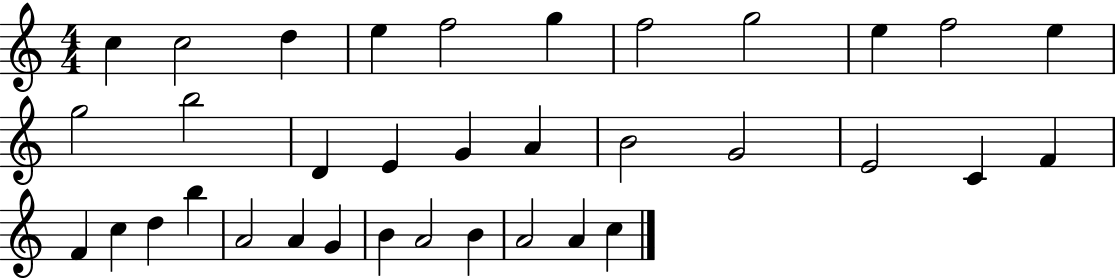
{
  \clef treble
  \numericTimeSignature
  \time 4/4
  \key c \major
  c''4 c''2 d''4 | e''4 f''2 g''4 | f''2 g''2 | e''4 f''2 e''4 | \break g''2 b''2 | d'4 e'4 g'4 a'4 | b'2 g'2 | e'2 c'4 f'4 | \break f'4 c''4 d''4 b''4 | a'2 a'4 g'4 | b'4 a'2 b'4 | a'2 a'4 c''4 | \break \bar "|."
}